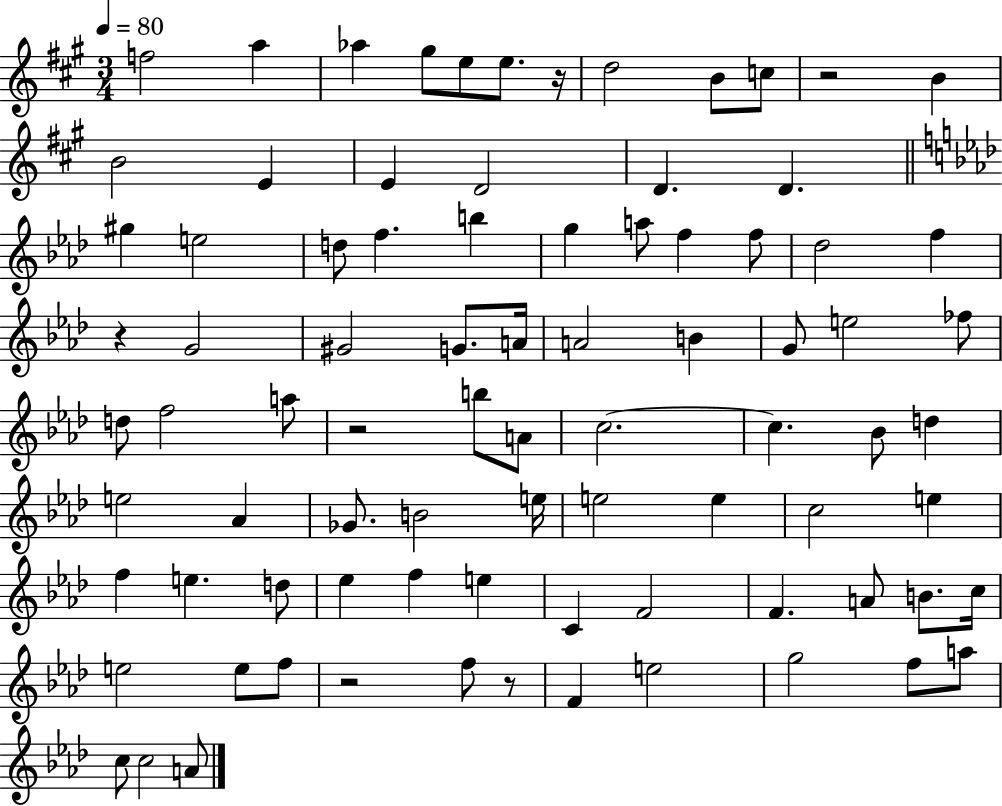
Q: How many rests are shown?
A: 6